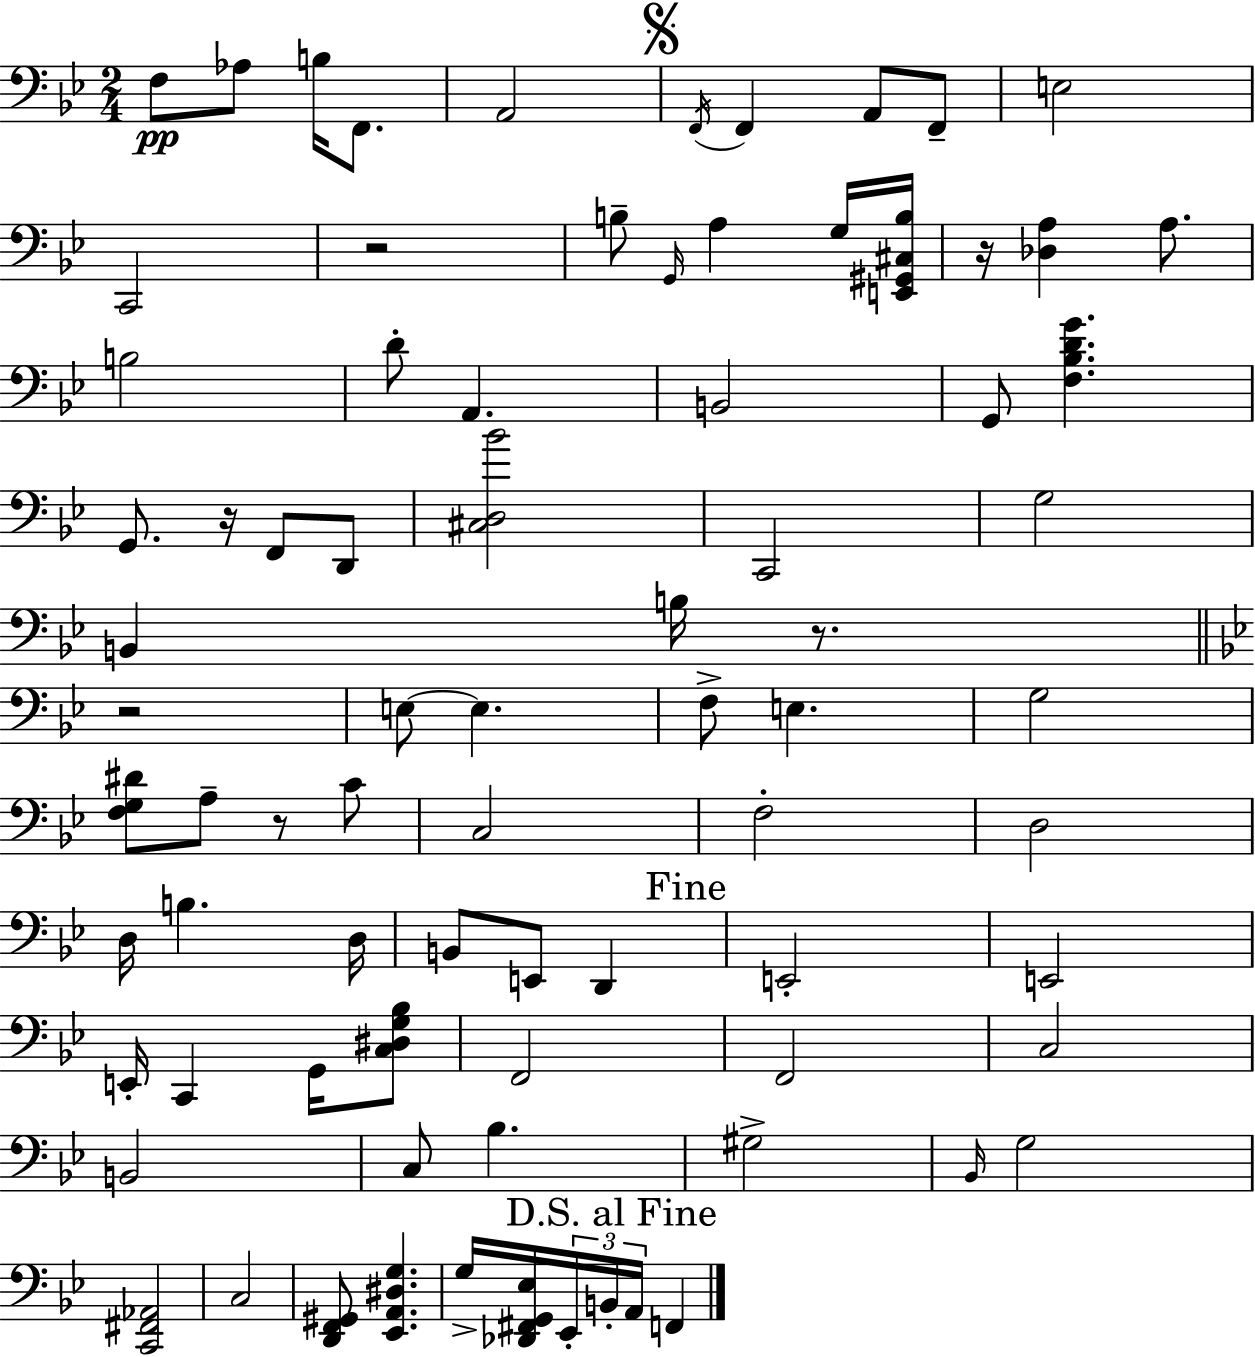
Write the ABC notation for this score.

X:1
T:
M:2/4
L:1/8
K:Gm clef=bass
!pp!F, _A, =B,/2 F,,3/2 | A,,4 !segno!| {/F,,/2} F,,2 A,, !tenuto!F,, | =E,4 |
C,,4 | z4 | !tenuto!=B, {G,,/2} A,2 G,/2 [=E,,^G,,^C,=B,]/2 | z/2 [_D,A,]2 A,3/2 |
=B,4 | .D A,,3 | =B,,4 | G,, [F,B,DG]3 |
G,,3/2 z/2 F,, D,, | [^C,D,B]4 | C,,4 | G,4 |
=B,,2 =B,/2 z3/2 ||
K:Gm clef=bass
z4 | =E,- =E,3 | !accent!F, =E,3 | G,4 |
[F,G,^D] !tenuto!A, z C | C,4 | .F,4 | D,4 |
D,/2 =B,3 D,/2 | =B,, =E,, D,,2 "^Fine"| .=E,,4 | =E,,4 |
.=E,,/2 C,,2 G,,/2 [C,^D,G,B,] | F,,4 | F,,4 | C,4 |
=B,,4 | C, B,3 | !accent!^G,4 | {B,,/2} G,4 |
[C,,^F,,_A,,]4 | C,4 | [D,,F,,^G,,] [E,,A,,^D,=G,]3 | !accent!G,/2 [_D,,^F,,G,,E,]/2 (3.E,,/2 .=B,,/2 A,,/2 =F,,2 "^D.S. al Fine"|]